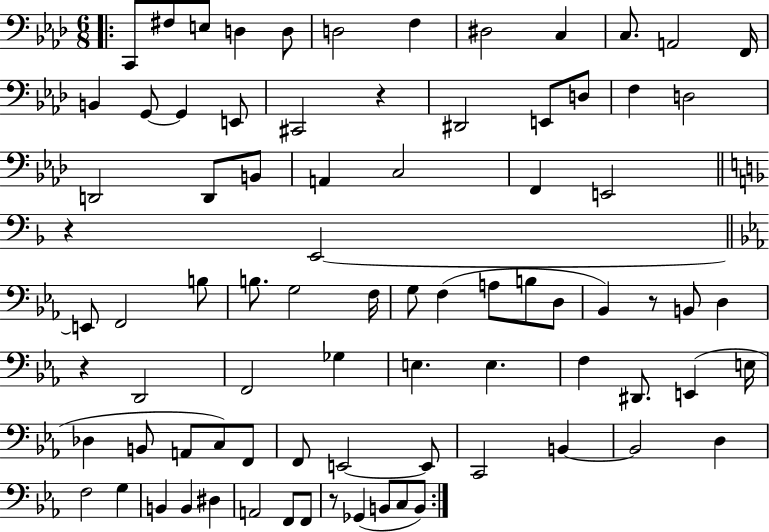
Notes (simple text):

C2/e F#3/e E3/e D3/q D3/e D3/h F3/q D#3/h C3/q C3/e. A2/h F2/s B2/q G2/e G2/q E2/e C#2/h R/q D#2/h E2/e D3/e F3/q D3/h D2/h D2/e B2/e A2/q C3/h F2/q E2/h R/q E2/h E2/e F2/h B3/e B3/e. G3/h F3/s G3/e F3/q A3/e B3/e D3/e Bb2/q R/e B2/e D3/q R/q D2/h F2/h Gb3/q E3/q. E3/q. F3/q D#2/e. E2/q E3/s Db3/q B2/e A2/e C3/e F2/e F2/e E2/h E2/e C2/h B2/q B2/h D3/q F3/h G3/q B2/q B2/q D#3/q A2/h F2/e F2/e R/e Gb2/q B2/e C3/e B2/e